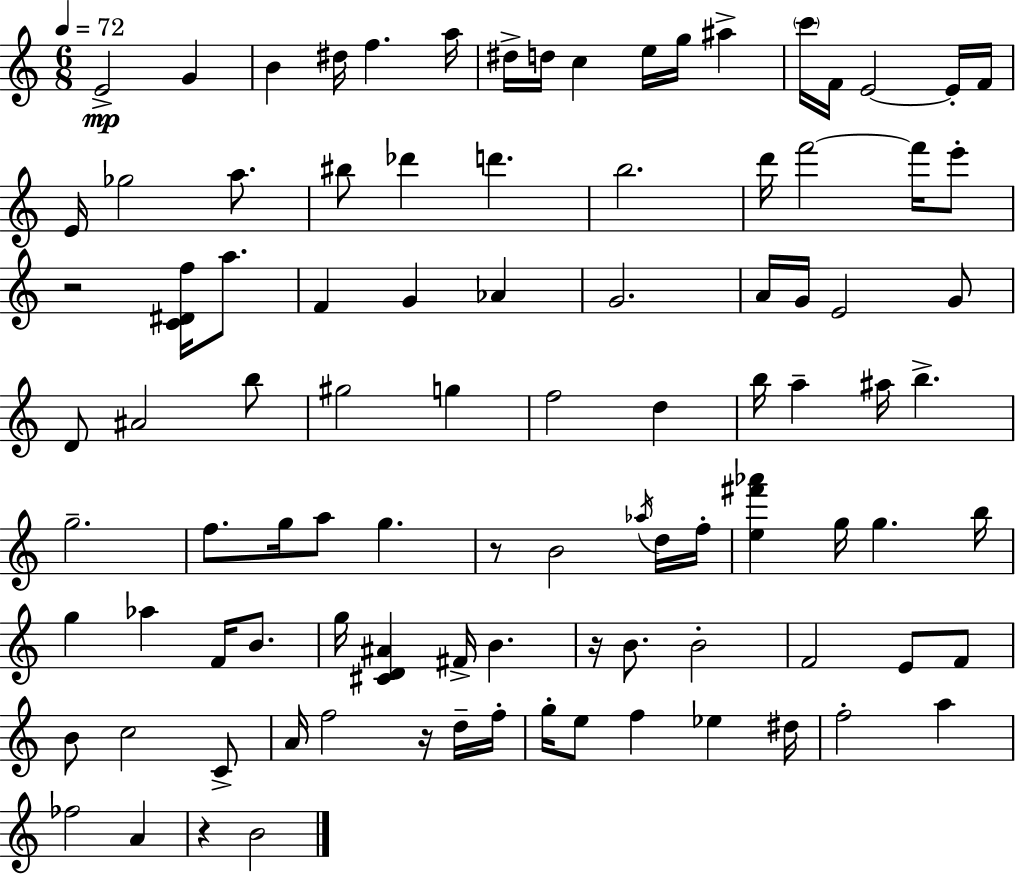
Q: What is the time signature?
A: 6/8